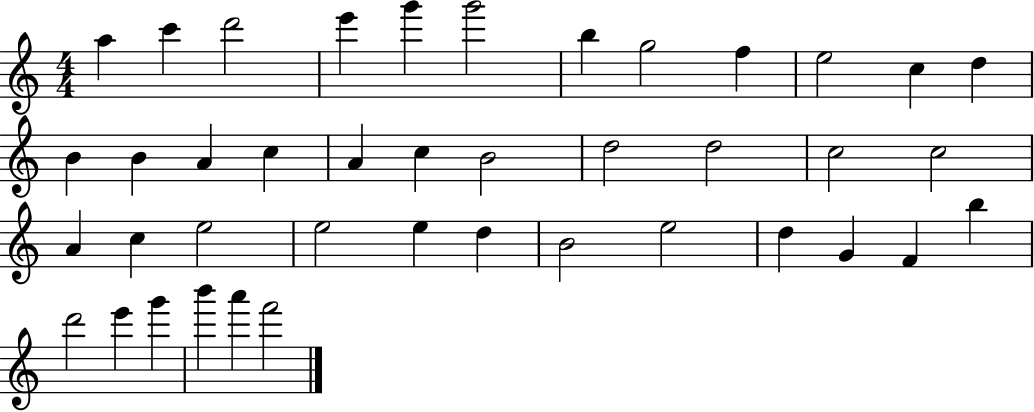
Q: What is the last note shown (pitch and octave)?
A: F6